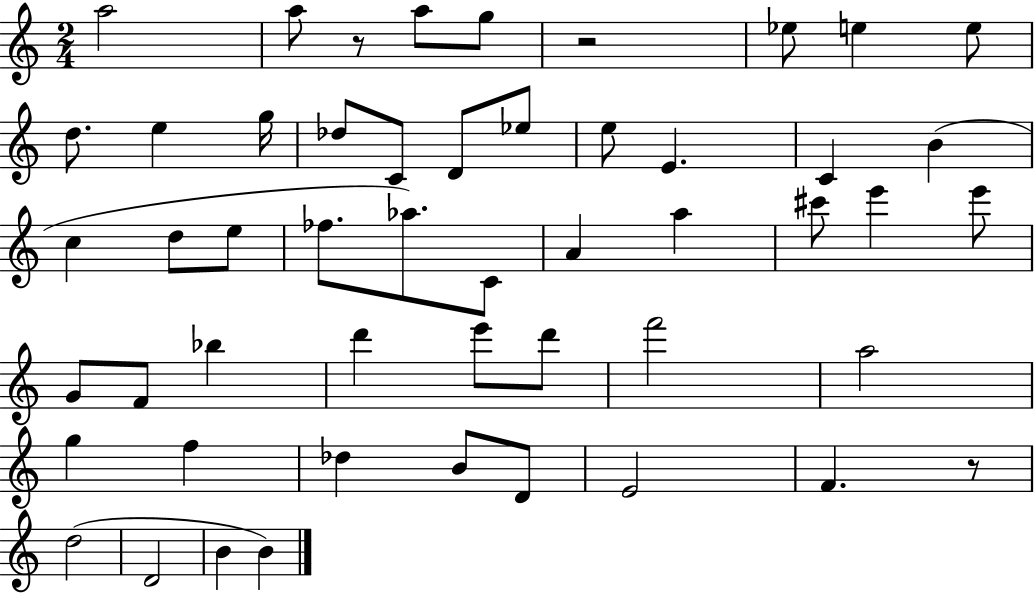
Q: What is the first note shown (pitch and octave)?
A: A5